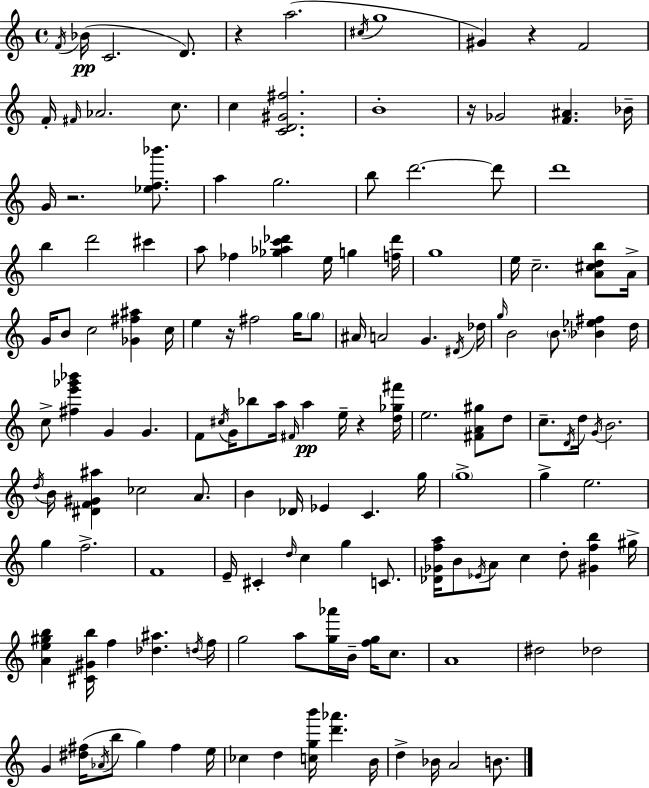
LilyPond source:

{
  \clef treble
  \time 4/4
  \defaultTimeSignature
  \key c \major
  \acciaccatura { f'16 }(\pp bes'16 c'2. d'8.) | r4 a''2.( | \acciaccatura { cis''16 } g''1 | gis'4) r4 f'2 | \break f'16-. \grace { fis'16 } aes'2. c''8. | c''4 <c' d' gis' fis''>2. | b'1-. | r16 ges'2 <f' ais'>4. bes'16-- | \break g'16 r2. <ees'' f'' bes'''>8. | a''4 g''2. | b''8 d'''2.~ d'''8 | d'''1 | \break b''4 d'''2 cis'''4 | a''8 fes''4 <ges'' aes'' c''' des'''>4 e''16 g''4 <f'' des'''>16 | g''1 | e''16 c''2.-- <a' cis'' d'' b''>8 a'16-> | \break g'16 b'8 c''2 <ges' fis'' ais''>4 c''16 | e''4 r16 fis''2 g''16 \parenthesize g''8 | ais'16 a'2 g'4. \acciaccatura { dis'16 } des''16 | \grace { g''16 } b'2 \parenthesize b'8. <bes' ees'' fis''>4 d''16 | \break c''8-> <fis'' e''' ges''' bes'''>4 g'4 g'4. | f'8 \acciaccatura { cis''16 } g'16 bes''8 a''16 \grace { fis'16 }\pp a''4 e''16-- r4 <d'' ges'' fis'''>16 | e''2. <fis' a' gis''>8 d''8 | c''8.-- \acciaccatura { d'16 } d''16 \acciaccatura { g'16 } b'2. | \break \acciaccatura { d''16 } b'16 <dis' f' gis' ais''>4 ces''2 a'8. | b'4 des'16 ees'4 c'4. g''16 | \parenthesize g''1-> | g''4-> e''2. | \break g''4 f''2.-> | f'1 | e'16-- cis'4-. \grace { d''16 } c''4 g''4 c'8. | <des' ges' f'' a''>16 b'8 \acciaccatura { ees'16 } a'8 c''4 d''8-. <gis' f'' b''>4 gis''16-> | \break <a' e'' gis'' b''>4 <cis' gis' b''>16 f''4 <des'' ais''>4. \acciaccatura { d''16 } f''16 | g''2 a''8 <g'' aes'''>16 b'16-- <f'' g''>16 c''8. | a'1 | dis''2 des''2 | \break g'4 <dis'' fis''>16( \acciaccatura { aes'16 } b''8 g''4) fis''4 e''16 | ces''4 d''4 <c'' g'' b'''>16 <d''' aes'''>4. b'16 | d''4-> bes'16 a'2 b'8. | \bar "|."
}